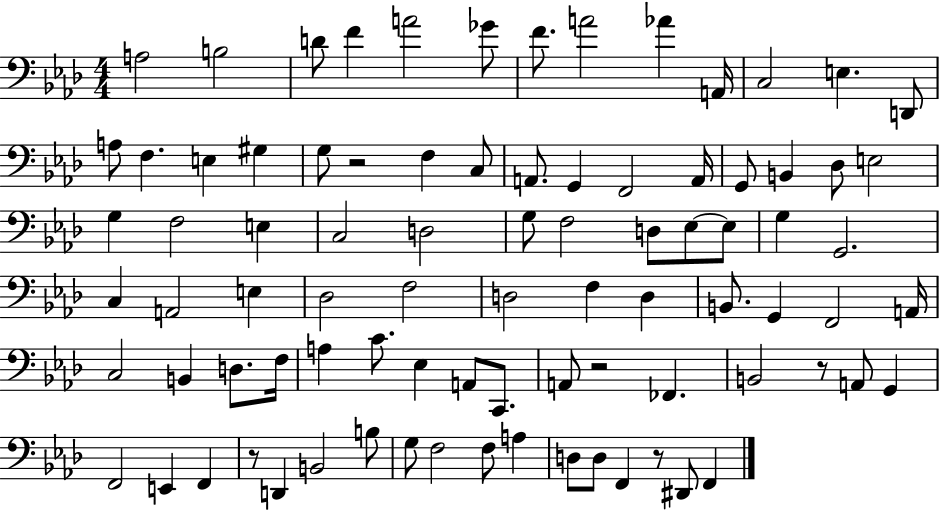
A3/h B3/h D4/e F4/q A4/h Gb4/e F4/e. A4/h Ab4/q A2/s C3/h E3/q. D2/e A3/e F3/q. E3/q G#3/q G3/e R/h F3/q C3/e A2/e. G2/q F2/h A2/s G2/e B2/q Db3/e E3/h G3/q F3/h E3/q C3/h D3/h G3/e F3/h D3/e Eb3/e Eb3/e G3/q G2/h. C3/q A2/h E3/q Db3/h F3/h D3/h F3/q D3/q B2/e. G2/q F2/h A2/s C3/h B2/q D3/e. F3/s A3/q C4/e. Eb3/q A2/e C2/e. A2/e R/h Fb2/q. B2/h R/e A2/e G2/q F2/h E2/q F2/q R/e D2/q B2/h B3/e G3/e F3/h F3/e A3/q D3/e D3/e F2/q R/e D#2/e F2/q